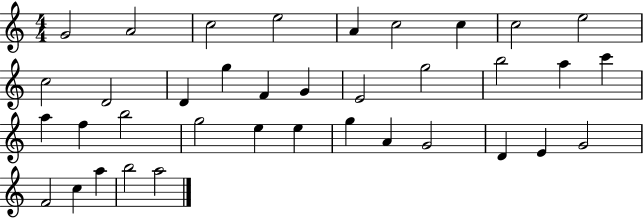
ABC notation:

X:1
T:
M:4/4
L:1/8
K:C
G4 A4 | c4 e4 | A2 c4 c2 | c4 e4 |
c4 D4 | D2 g2 F2 G2 | E4 g4 | b4 a2 c'2 |
a2 f2 b4 | g4 e2 e2 | g2 A2 G4 | D2 E2 G4 |
F4 c2 a2 | b4 a4 |]